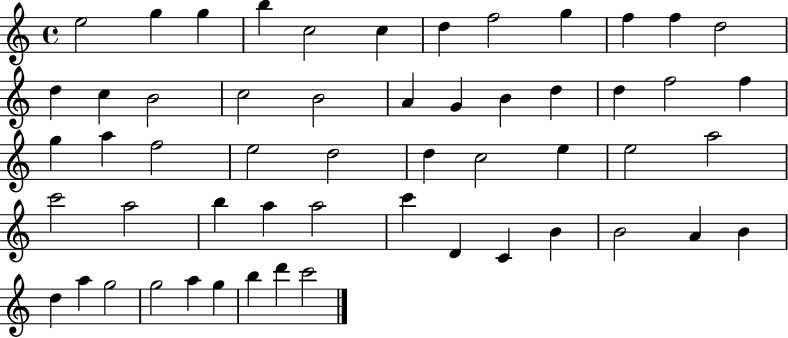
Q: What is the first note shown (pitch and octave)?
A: E5